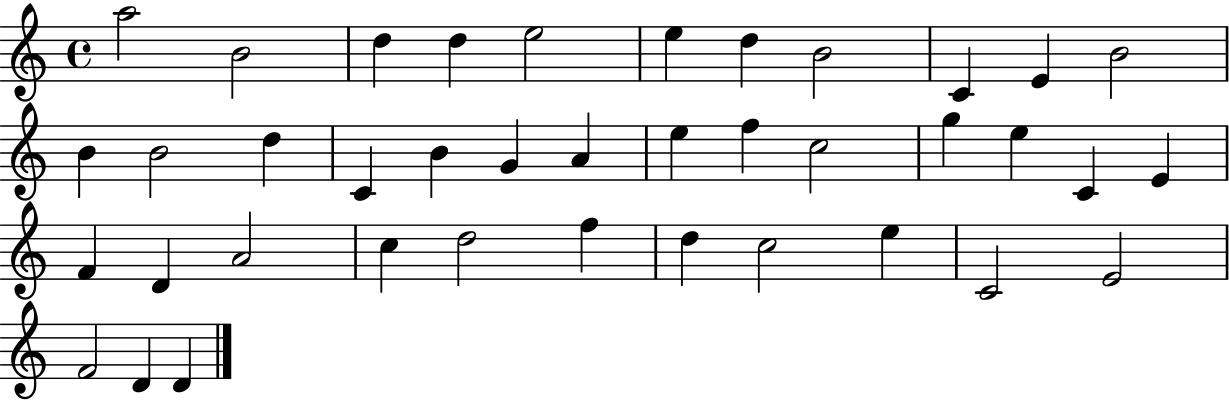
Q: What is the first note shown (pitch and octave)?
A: A5